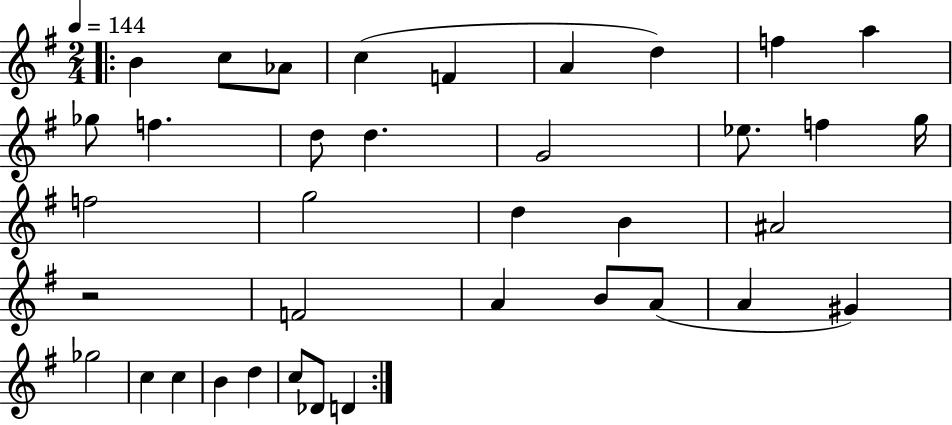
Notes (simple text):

B4/q C5/e Ab4/e C5/q F4/q A4/q D5/q F5/q A5/q Gb5/e F5/q. D5/e D5/q. G4/h Eb5/e. F5/q G5/s F5/h G5/h D5/q B4/q A#4/h R/h F4/h A4/q B4/e A4/e A4/q G#4/q Gb5/h C5/q C5/q B4/q D5/q C5/e Db4/e D4/q